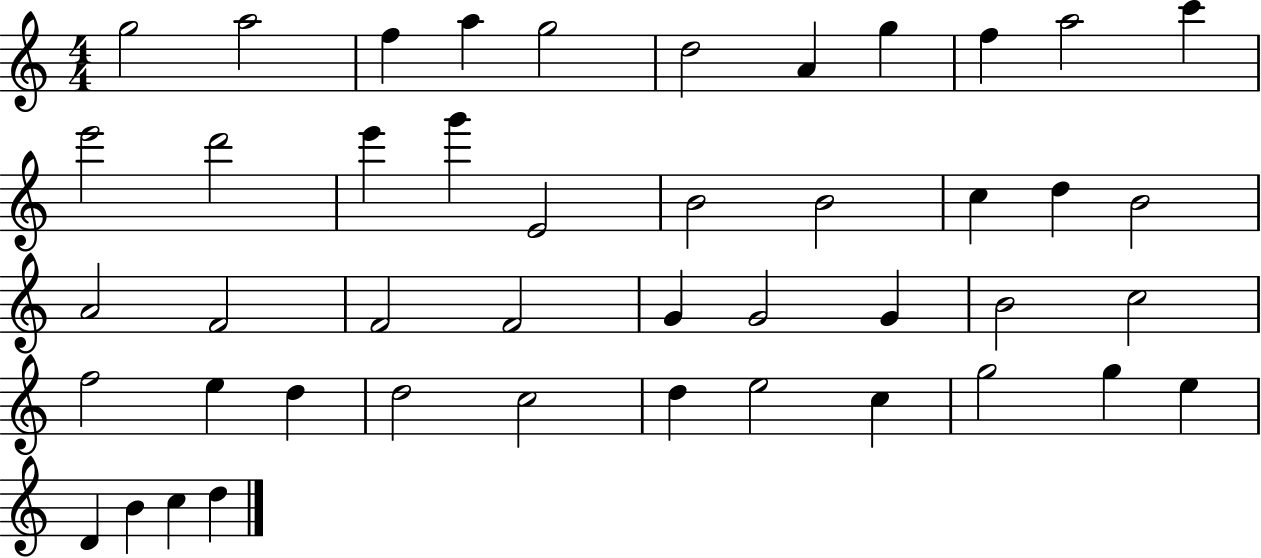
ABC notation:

X:1
T:
M:4/4
L:1/8
K:C
g4 a4 | f2 a2 g4 | d4 A2 g2 | f2 a4 c'2 |
e'4 d'4 | e'2 g'2 E4 | B4 B4 | c2 d2 B4 |
A4 F4 | F4 F4 | G2 G4 G2 | B4 c4 |
f4 e2 d2 | d4 c4 | d2 e4 c2 | g4 g2 e2 |
D2 B2 c2 d2 |]